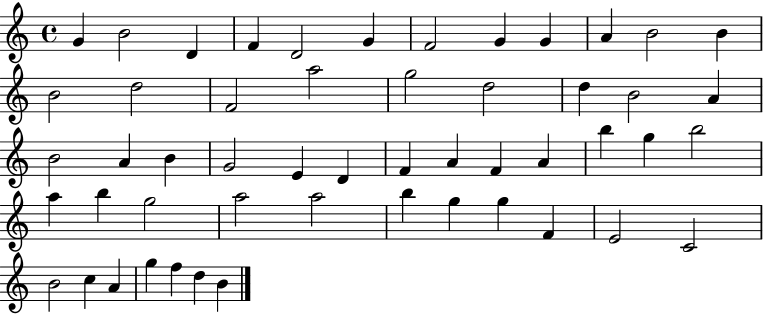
G4/q B4/h D4/q F4/q D4/h G4/q F4/h G4/q G4/q A4/q B4/h B4/q B4/h D5/h F4/h A5/h G5/h D5/h D5/q B4/h A4/q B4/h A4/q B4/q G4/h E4/q D4/q F4/q A4/q F4/q A4/q B5/q G5/q B5/h A5/q B5/q G5/h A5/h A5/h B5/q G5/q G5/q F4/q E4/h C4/h B4/h C5/q A4/q G5/q F5/q D5/q B4/q